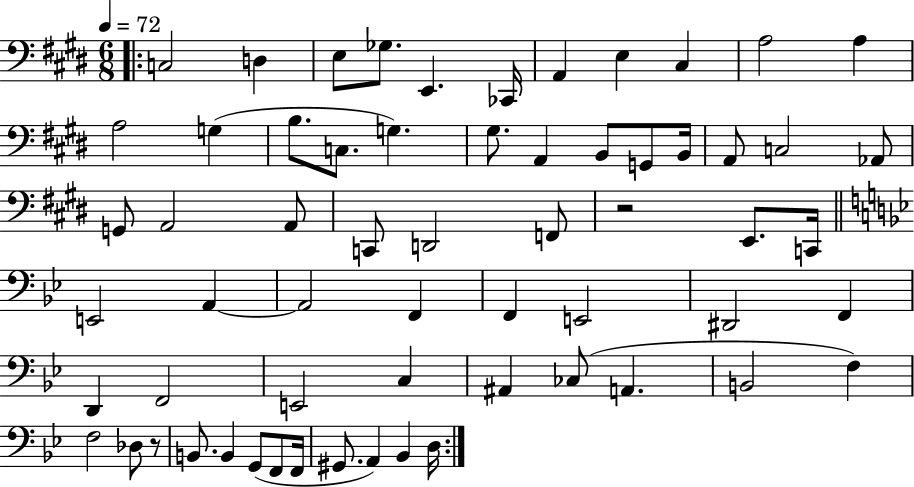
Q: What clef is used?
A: bass